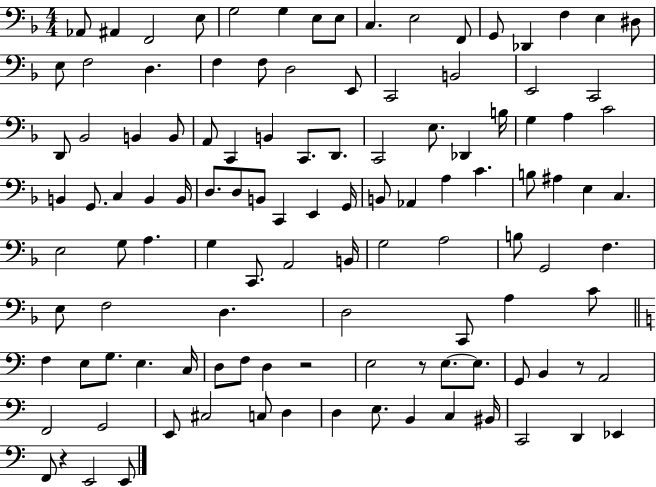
Ab2/e A#2/q F2/h E3/e G3/h G3/q E3/e E3/e C3/q. E3/h F2/e G2/e Db2/q F3/q E3/q D#3/e E3/e F3/h D3/q. F3/q F3/e D3/h E2/e C2/h B2/h E2/h C2/h D2/e Bb2/h B2/q B2/e A2/e C2/q B2/q C2/e. D2/e. C2/h E3/e. Db2/q B3/s G3/q A3/q C4/h B2/q G2/e. C3/q B2/q B2/s D3/e. D3/e B2/e C2/q E2/q G2/s B2/e Ab2/q A3/q C4/q. B3/e A#3/q E3/q C3/q. E3/h G3/e A3/q. G3/q C2/e. A2/h B2/s G3/h A3/h B3/e G2/h F3/q. E3/e F3/h D3/q. D3/h C2/e A3/q C4/e F3/q E3/e G3/e. E3/q. C3/s D3/e F3/e D3/q R/h E3/h R/e E3/e. E3/e. G2/e B2/q R/e A2/h F2/h G2/h E2/e C#3/h C3/e D3/q D3/q E3/e. B2/q C3/q B#2/s C2/h D2/q Eb2/q F2/e R/q E2/h E2/e